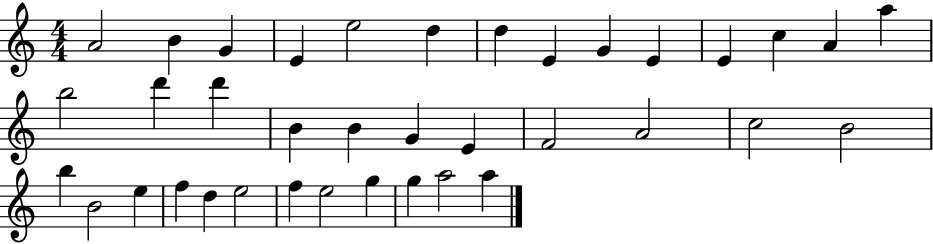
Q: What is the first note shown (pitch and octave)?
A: A4